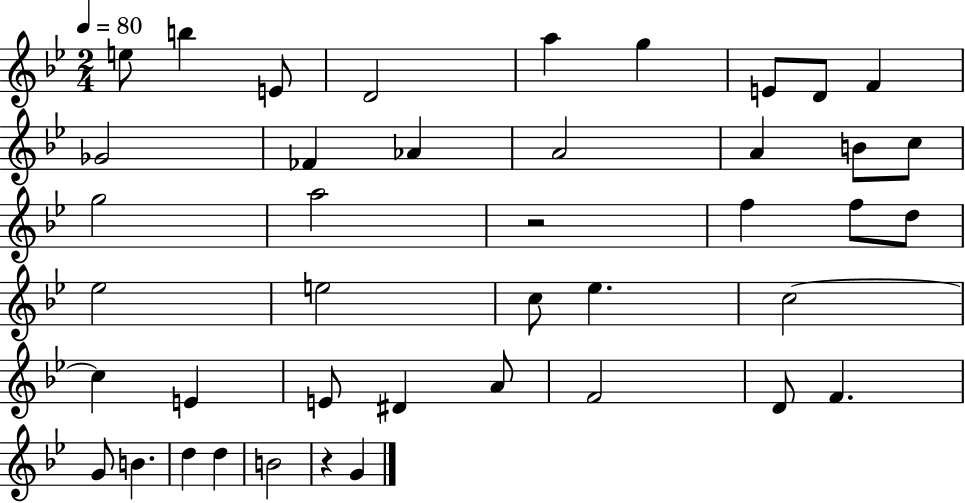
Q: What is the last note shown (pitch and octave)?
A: G4